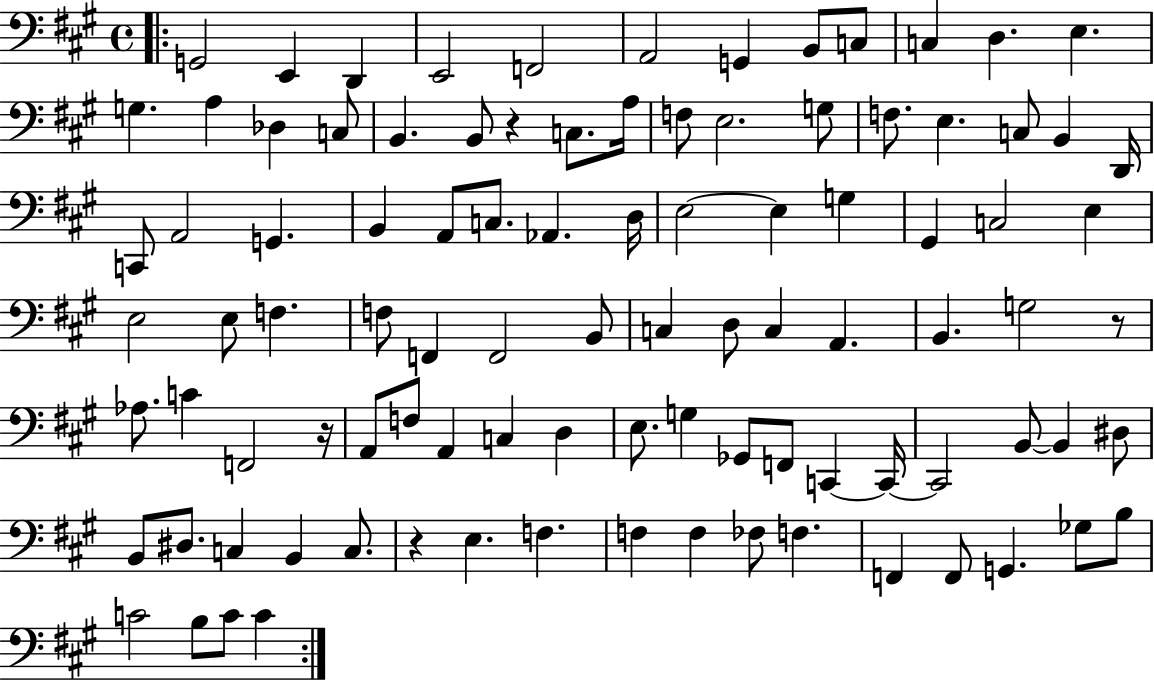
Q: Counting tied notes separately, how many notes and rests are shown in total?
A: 97